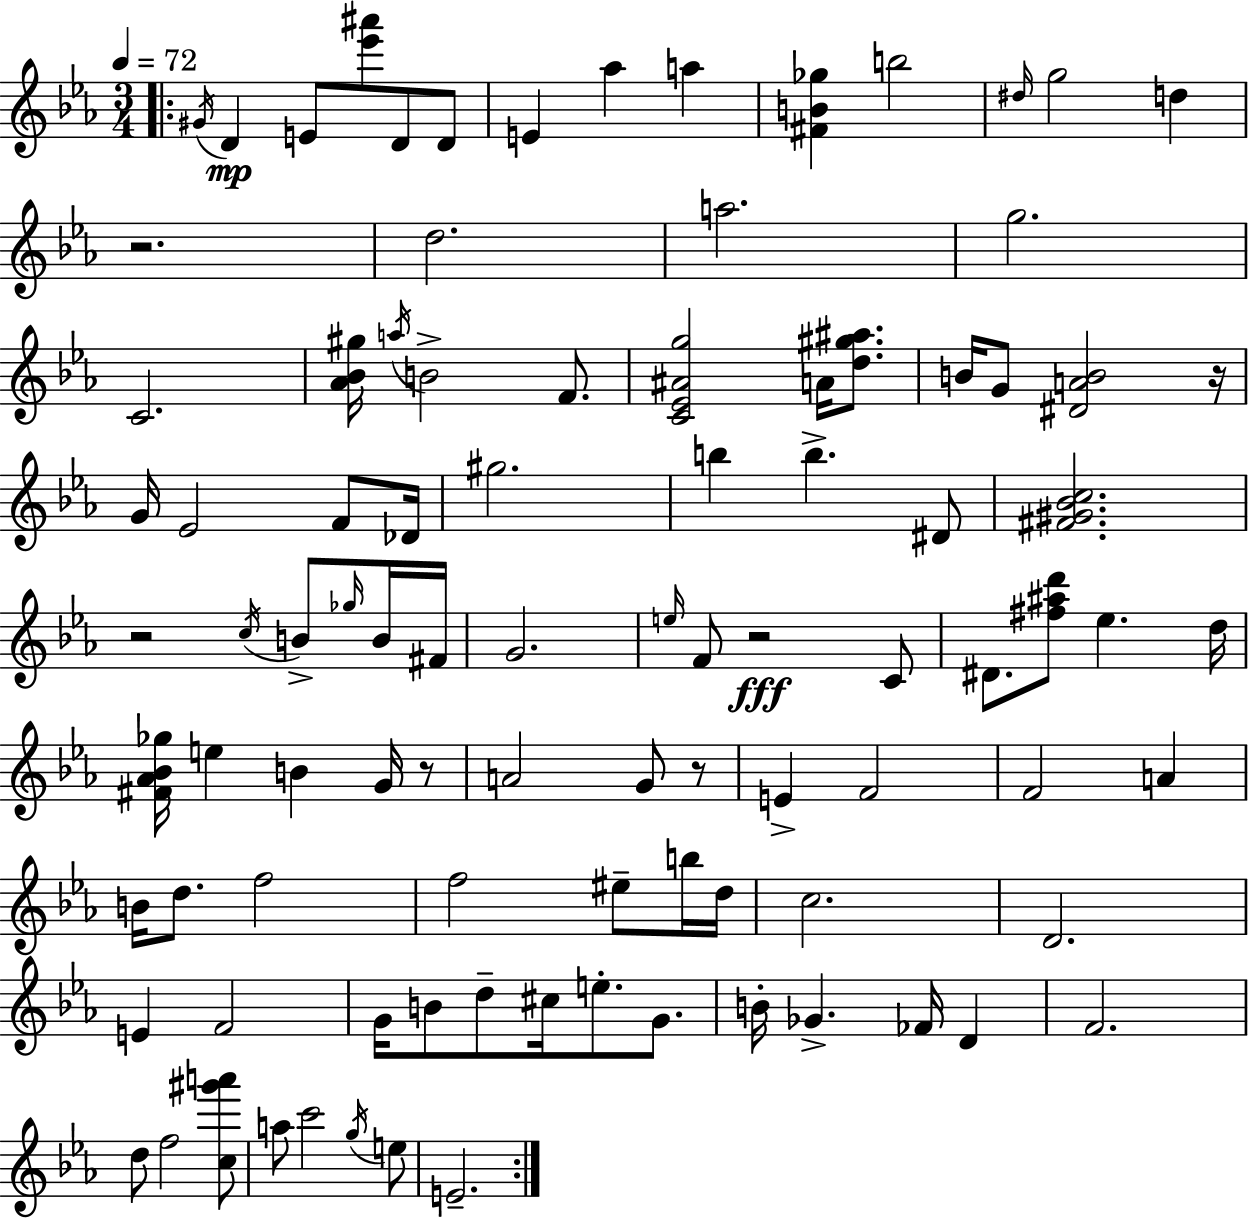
{G#4/s} D4/q E4/e [Eb6,A#6]/e D4/e D4/e E4/q Ab5/q A5/q [F#4,B4,Gb5]/q B5/h {D#5/s} G5/h D5/q R/h. D5/h. A5/h. G5/h. C4/h. [Ab4,Bb4,G#5]/s {A5/s} B4/h F4/e. [C4,Eb4,A#4,G5]/h A4/s [D5,G#5,A#5]/e. B4/s G4/e [D#4,A4,B4]/h R/s G4/s Eb4/h F4/e Db4/s G#5/h. B5/q B5/q. D#4/e [F#4,G#4,Bb4,C5]/h. R/h {C5/s} B4/e {Gb5/s} B4/s F#4/s G4/h. {E5/s} F4/e R/h C4/e D#4/e. [F#5,A#5,D6]/e Eb5/q. D5/s [F#4,Ab4,Bb4,Gb5]/s E5/q B4/q G4/s R/e A4/h G4/e R/e E4/q F4/h F4/h A4/q B4/s D5/e. F5/h F5/h E#5/e B5/s D5/s C5/h. D4/h. E4/q F4/h G4/s B4/e D5/e C#5/s E5/e. G4/e. B4/s Gb4/q. Fb4/s D4/q F4/h. D5/e F5/h [C5,G#6,A6]/e A5/e C6/h {G5/s} E5/e E4/h.